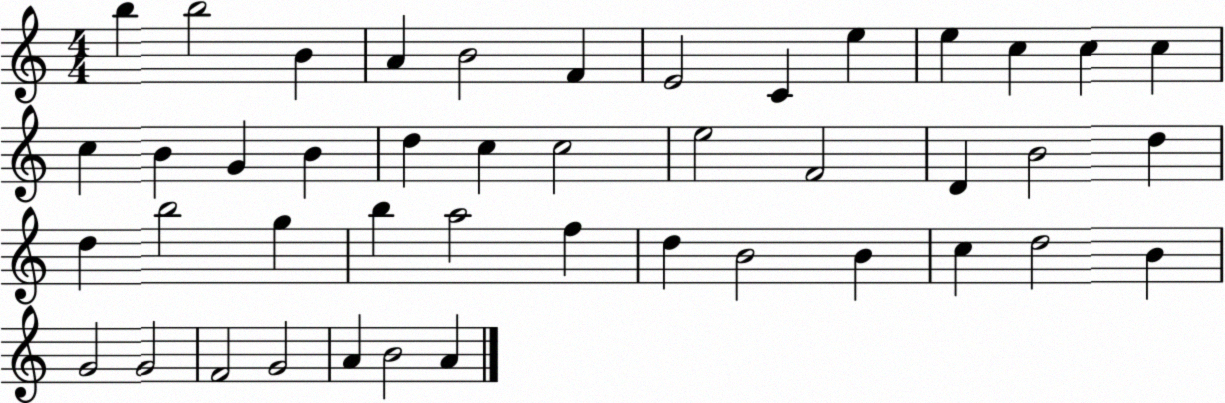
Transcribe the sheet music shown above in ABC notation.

X:1
T:
M:4/4
L:1/8
K:C
b2 b4 B2 | A2 B4 F2 | E4 C2 e2 | e2 c2 c2 c2 |
c2 B2 G2 B2 | d2 c2 c4 | e4 F4 | D2 B4 d2 |
d2 b4 g2 | b2 a4 f2 | d2 B4 B2 | c2 d4 B2 |
G4 G4 | F4 G4 | A2 B4 A2 |]